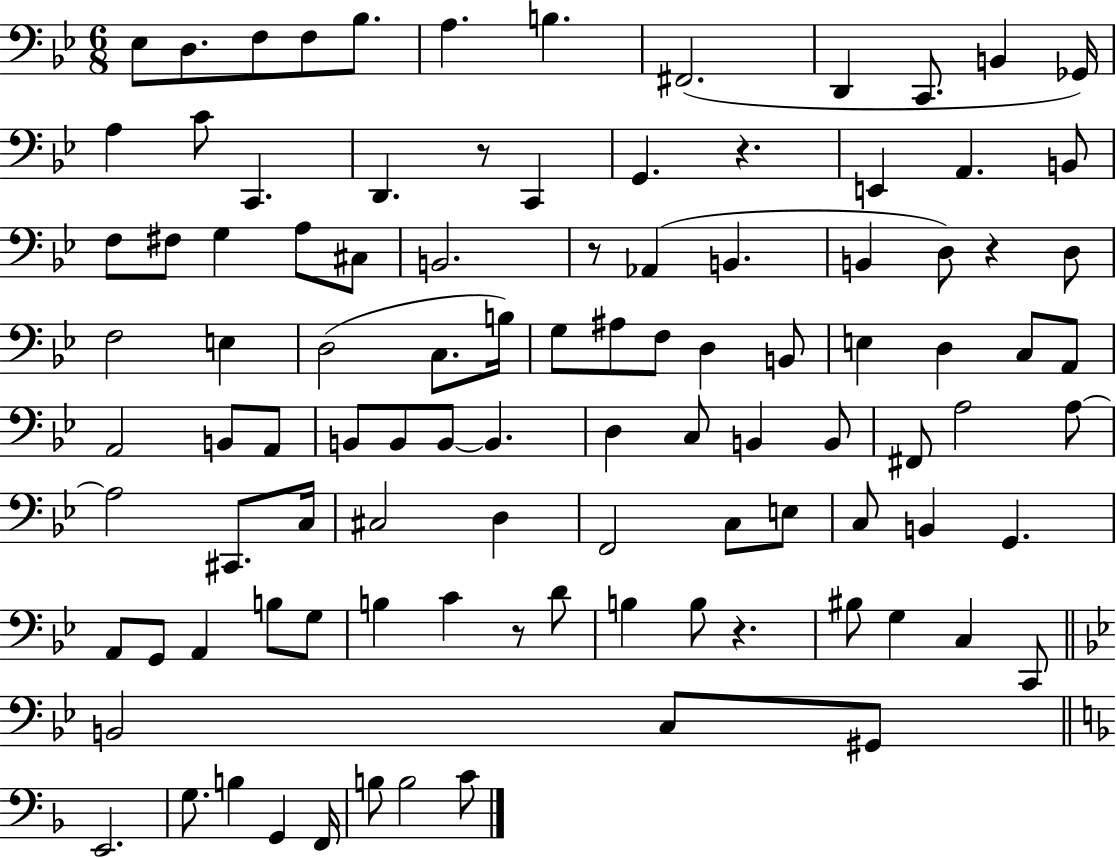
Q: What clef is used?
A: bass